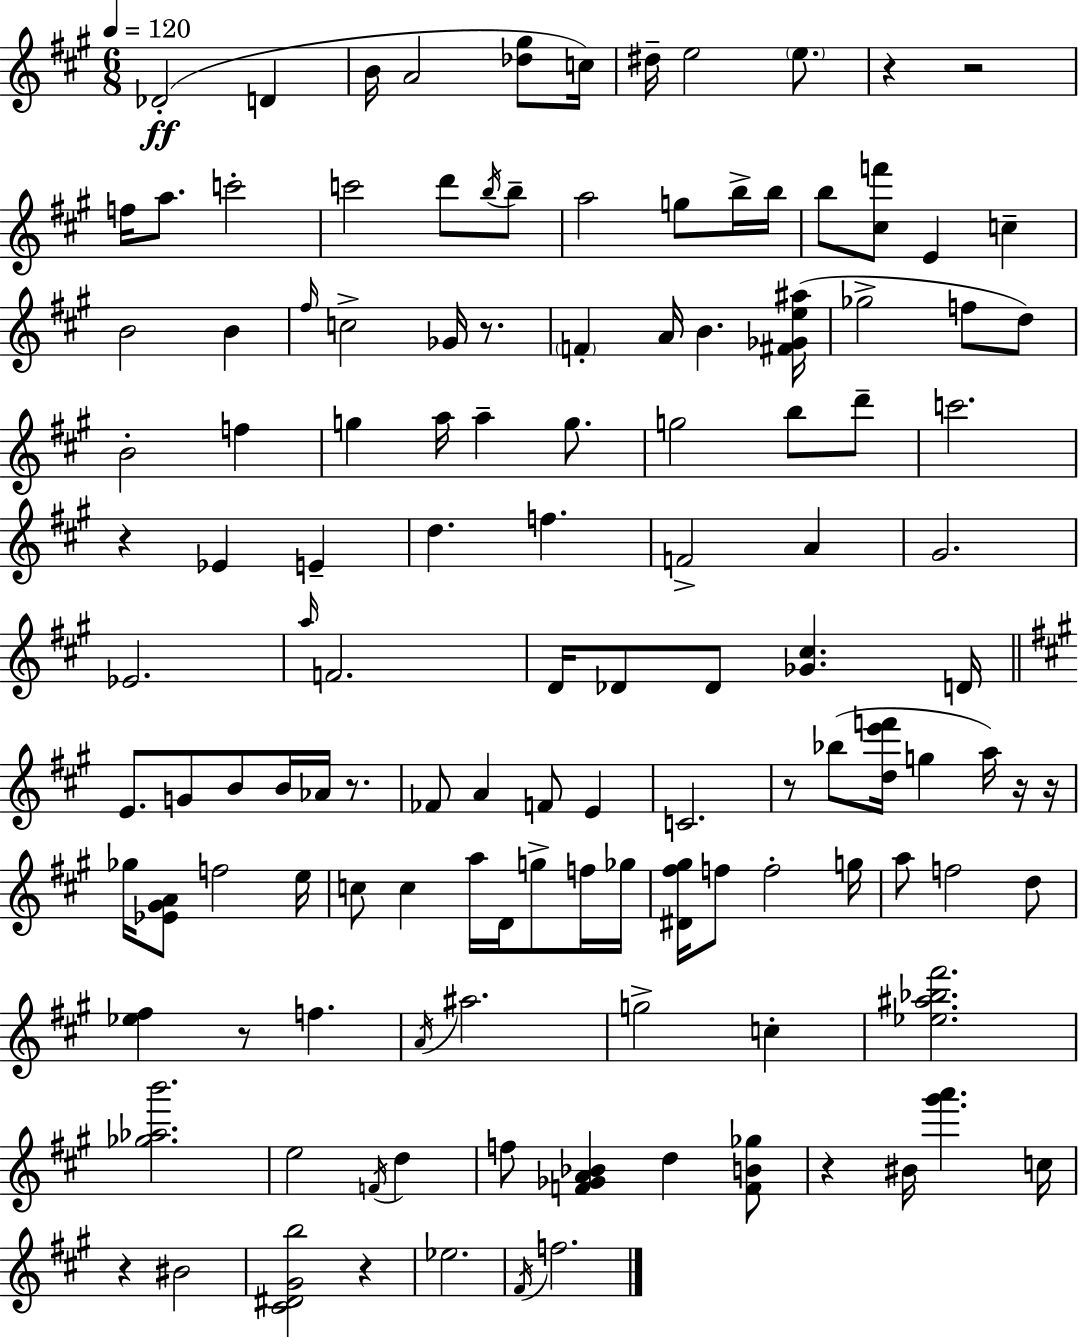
{
  \clef treble
  \numericTimeSignature
  \time 6/8
  \key a \major
  \tempo 4 = 120
  des'2-.(\ff d'4 | b'16 a'2 <des'' gis''>8 c''16) | dis''16-- e''2 \parenthesize e''8. | r4 r2 | \break f''16 a''8. c'''2-. | c'''2 d'''8 \acciaccatura { b''16 } b''8-- | a''2 g''8 b''16-> b''16 | b''8 <cis'' f'''>8 e'4 c''4-- | \break b'2 b'4 | \grace { fis''16 } c''2-> ges'16 r8. | \parenthesize f'4-. a'16 b'4. <fis' ges' e'' ais''>16( | ges''2-> f''8 d''8) | \break b'2-. f''4 | g''4 a''16 a''4-- g''8. | g''2 b''8 d'''8-- | c'''2. | \break r4 ees'4 e'4-- | d''4. f''4. | f'2-> a'4 | gis'2. | \break ees'2. | \grace { a''16 } f'2. | d'16 des'8 des'8 <ges' cis''>4. d'16 | \bar "||" \break \key a \major e'8. g'8 b'8 b'16 aes'16 r8. | fes'8 a'4 f'8 e'4 | c'2. | r8 bes''8( <d'' e''' f'''>16 g''4 a''16) r16 r16 | \break ges''16 <ees' gis' a'>8 f''2 e''16 | c''8 c''4 a''16 d'16 g''8-> f''16 ges''16 | <dis' fis'' gis''>16 f''8 f''2-. g''16 | a''8 f''2 d''8 | \break <ees'' fis''>4 r8 f''4. | \acciaccatura { a'16 } ais''2. | g''2-> c''4-. | <ees'' ais'' bes'' fis'''>2. | \break <ges'' aes'' b'''>2. | e''2 \acciaccatura { f'16 } d''4 | f''8 <f' ges' a' bes'>4 d''4 <f' b' ges''>8 | r4 bis'16 <gis''' a'''>4. c''16 | \break r4 bis'2 | <cis' dis' gis' b''>2 r4 | ees''2. | \acciaccatura { fis'16 } f''2. | \break \bar "|."
}